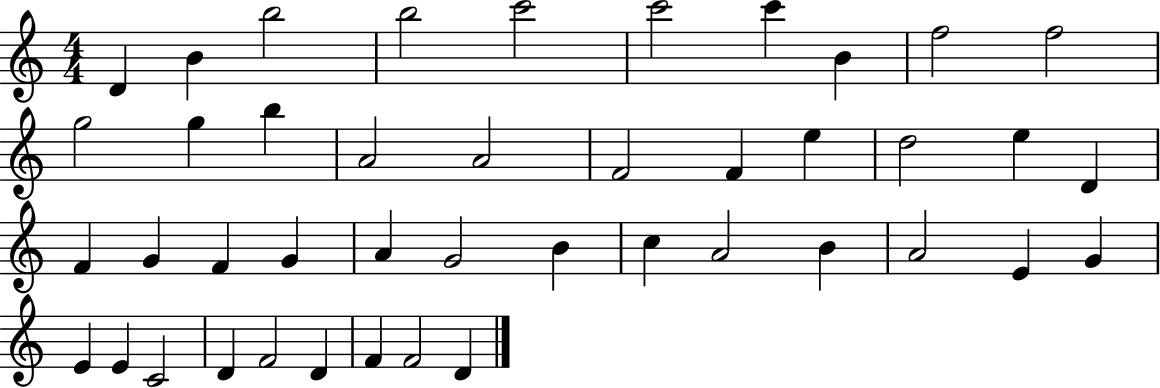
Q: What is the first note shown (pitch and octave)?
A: D4